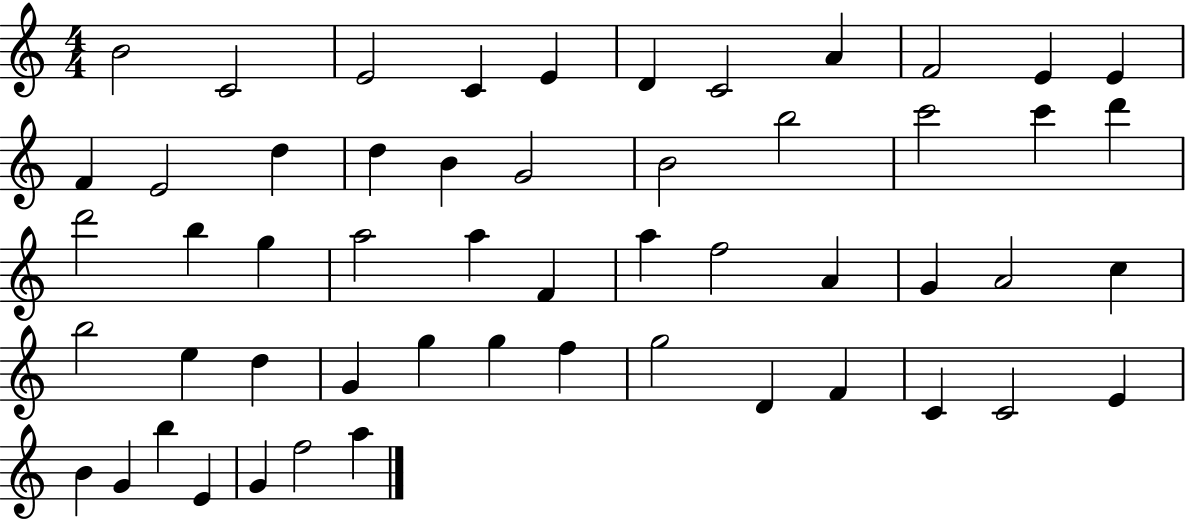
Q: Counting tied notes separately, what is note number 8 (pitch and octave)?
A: A4